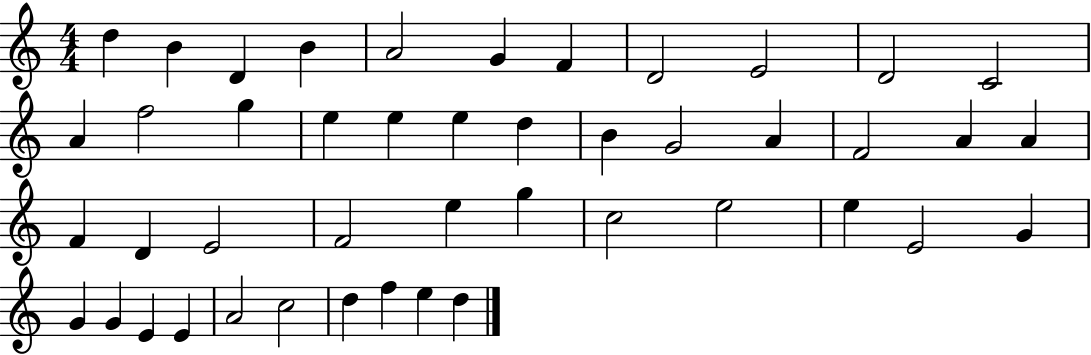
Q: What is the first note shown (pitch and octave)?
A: D5